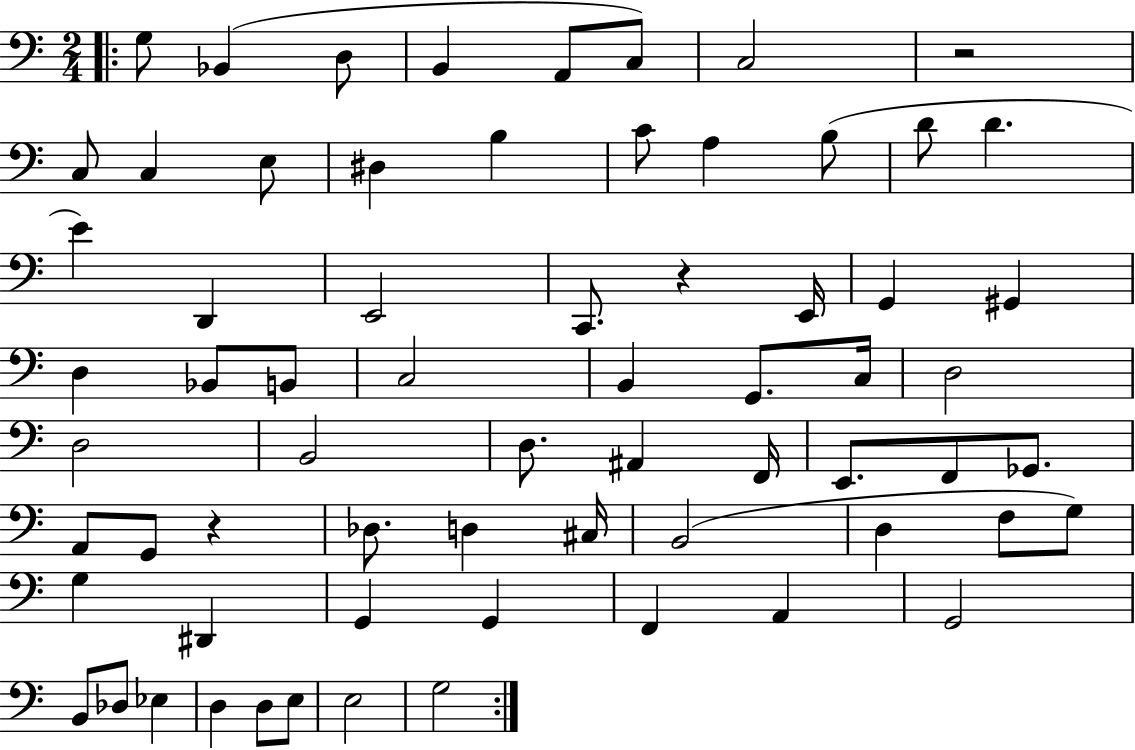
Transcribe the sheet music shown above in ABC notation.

X:1
T:
M:2/4
L:1/8
K:C clef=bass
|: G, (_B,,2 D, | B,,2 A,, C,) | C,4 | z4 |
C, C,2 E, | ^D,2 B,2 | C A,2 (B, | D D3 |
E2) D,,2 | E,,4 | C,,3/2 z2 E,,/2 | G,,2 ^G,,2 |
D,2 _B,, =B,, | C,4 | B,,2 G,,3/2 C,/2 | D,4 |
D,4 | B,,4 | D,3/2 ^A,,2 F,,/2 | E,,3/2 F,, _G,,3/2 |
A,, G,, z2 | _D,3/2 =D,2 ^C,/2 | (B,,4 | D,2 F, G,) |
G,2 ^D,,2 | G,,2 G,,2 | F,,2 A,,2 | G,,4 |
B,, _D, _E,2 | D,2 D, E, | E,4 | G,4 :|